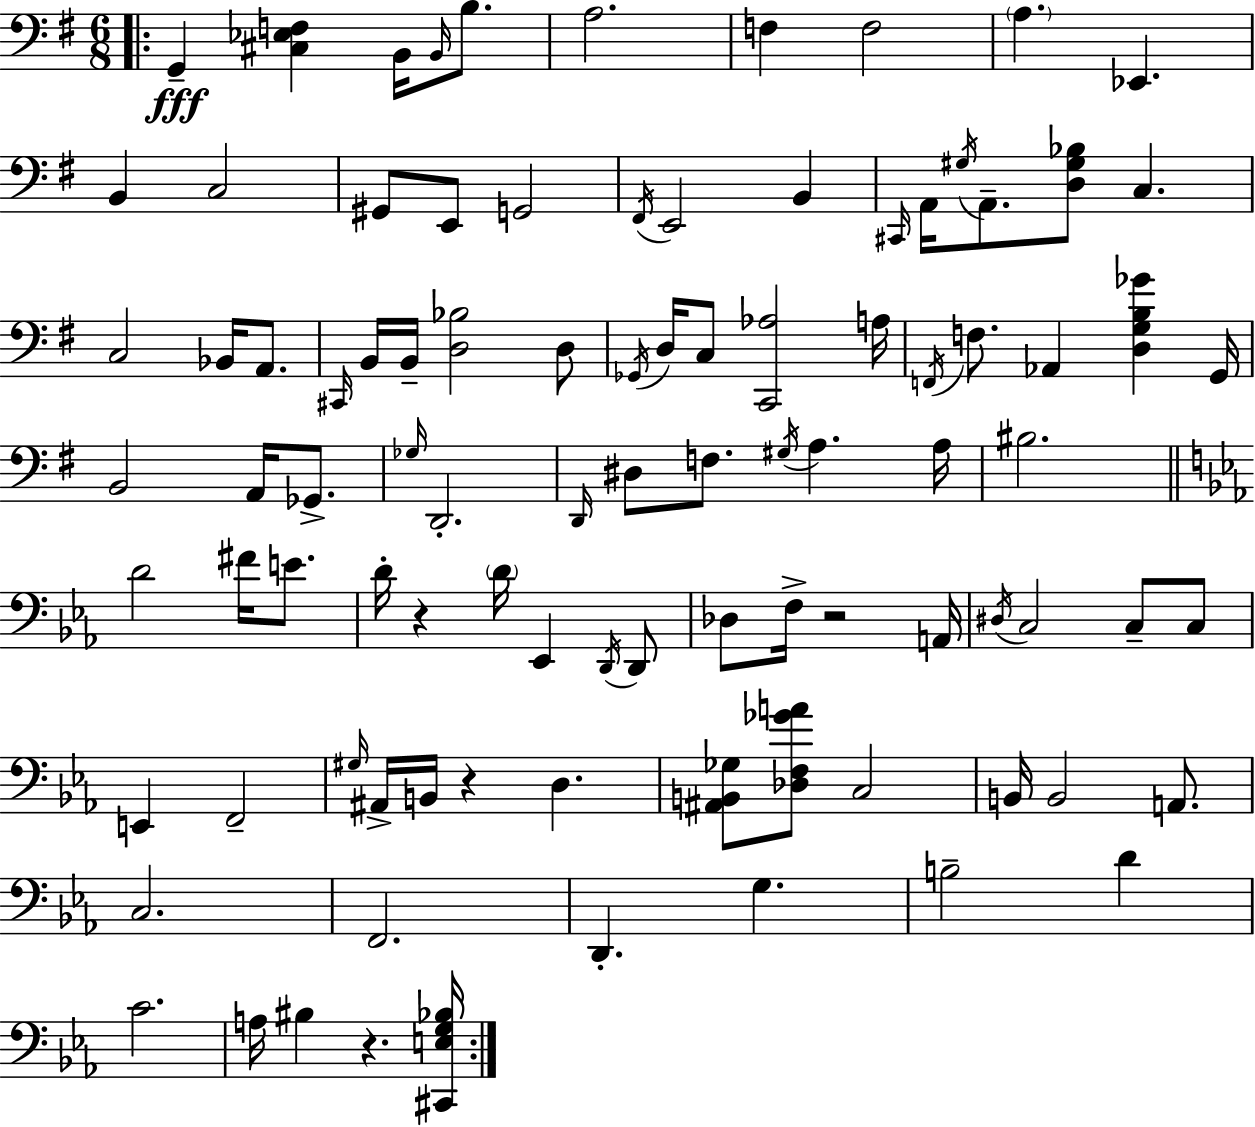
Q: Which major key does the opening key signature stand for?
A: G major